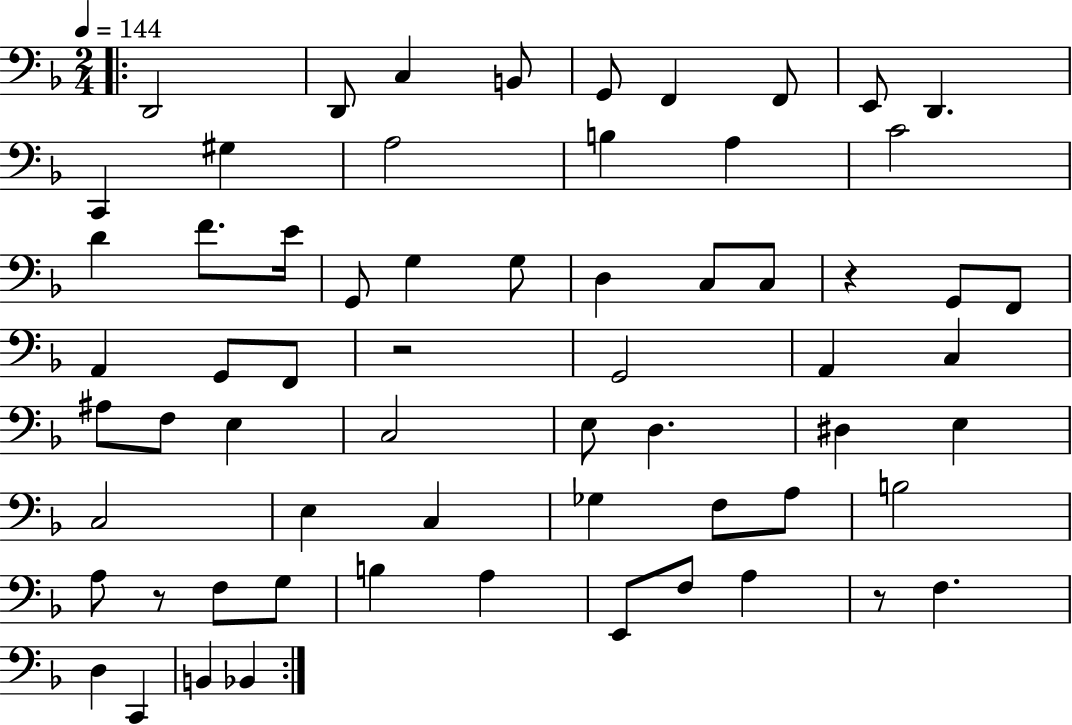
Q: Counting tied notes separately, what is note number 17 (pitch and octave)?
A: F4